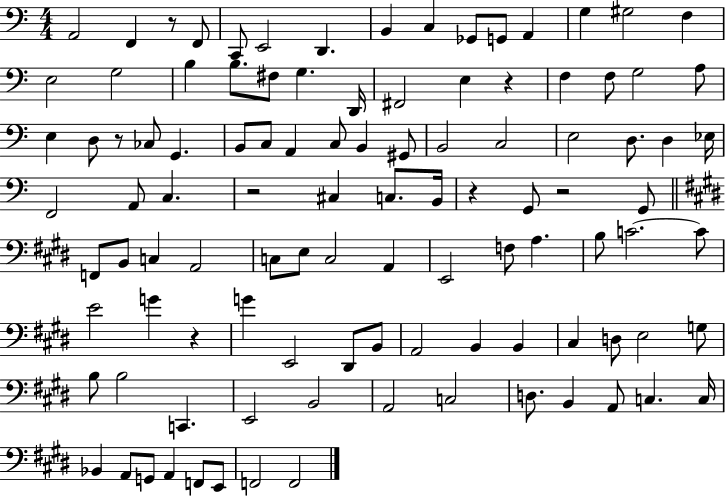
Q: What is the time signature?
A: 4/4